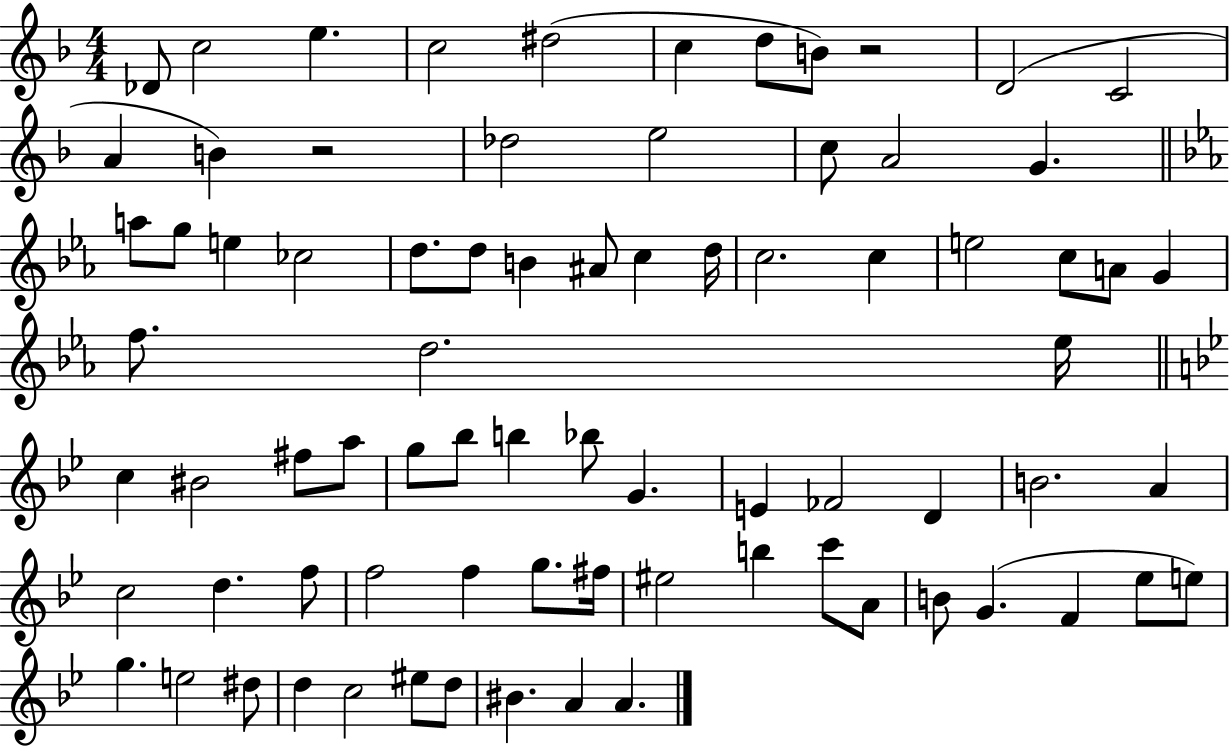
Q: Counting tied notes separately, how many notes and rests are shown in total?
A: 78